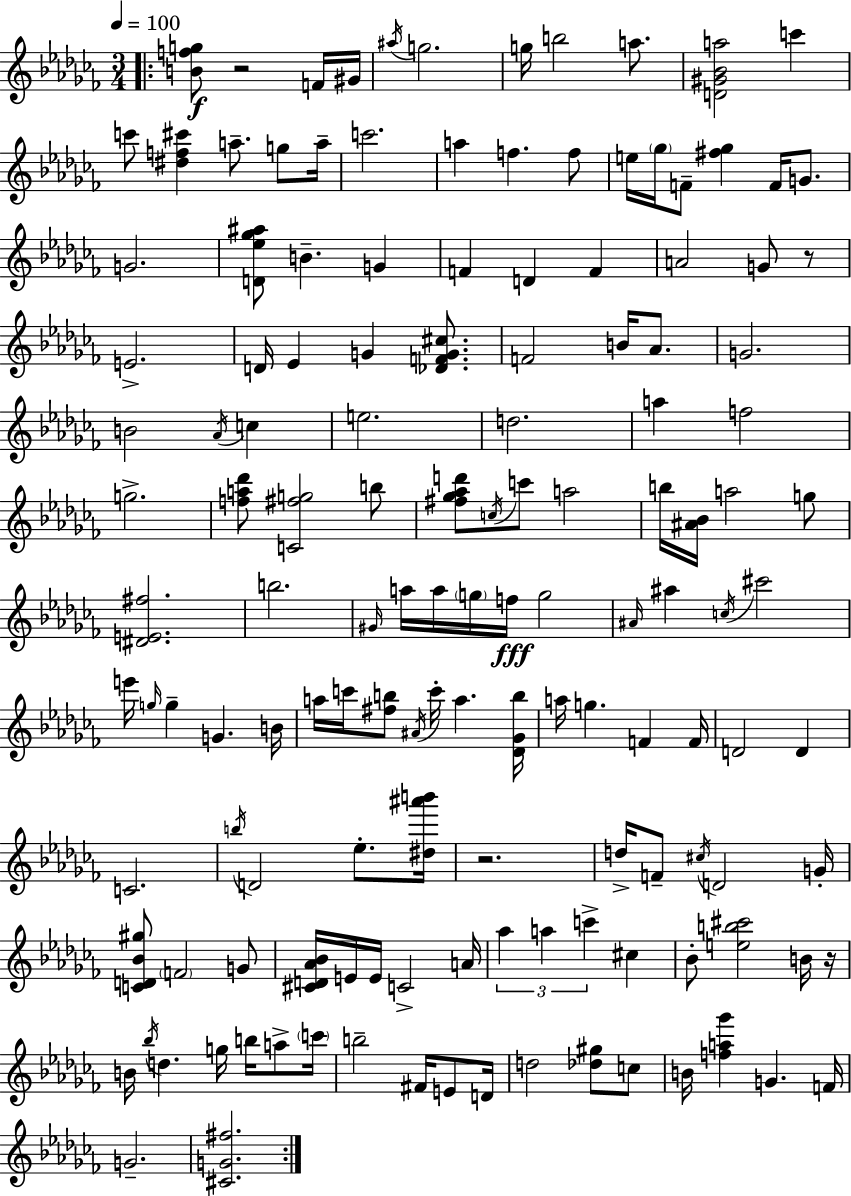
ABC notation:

X:1
T:
M:3/4
L:1/8
Q:1/4=100
K:Abm
|: !f![=B=f=g] z4 =F/2 ^G/2 | {/^a/2} =g6 | =g/2 =b4 =a3/2 | [=D^GB=a]4 =c'2 |
=c' [^d=f^c']2 !tenuto!=a3/2 =g !tenuto!=a/2 | =c'6 | =a2 =f3 =f | =e/2 g/2 !tenuto!=F [^fg]2 =F/2 =G3/2 |
=G6 | [=Deg^a] !tenuto!=B3 =G2 | =F2 =D2 =F2 | =A4 =G z |
!accent!=E6 | =D/2 E2 =G2 [_D=F=G^c]3/2 | =F4 =B/2 A3/2 | =G6 |
=B4 {/A/2} =c2 | =e6 | =d6 | =a2 =f4 |
!accent!=g6 | [=f=ad'] [=C^f=g]4 =b | [^fga=d'] {/=c/2} =c' =a4 | =b/2 [^A_B]/2 =a4 =g |
[^D=E^f]6 | =b6 | {^G/2} =a/2 =a/2 =g/2 !fff!=f/2 =g4 | {^A/2} ^a2 {/=c/2} ^c'4 |
=e'/2 {=g/2} !tenuto!=g2 =G3 =B/2 | =a/2 =c'/2 [^f=b] {/^A/2} .=c'/2 =a3 [DG=b]/2 | =a/2 =g3 =F2 =F/2 | =D4 =D2 |
=C6 | {/=b/2} =D4 .e3/2 [^d^a'=b']/2 | z6 | !accent!=d/2 !tenuto!=F {/^c/2} =D4 .=G/2 |
[=C=DB^g] =F4 =G | [^C=DAB]/2 =E/2 =E/2 !accent!=C4 =A/2 | (3a2 =a2 !accent!=c'2 ^c2 | .B [=e=b^c']4 =B/2 z/2 |
=B/2 {/_b/2} =d3 =g/2 =b/2 !accent!=a =c'/2 | !tenuto!=b4 ^F/2 =E =D/2 | =d4 [_d^g] =c | =B/2 [=f=ag']2 =G3 =F/2 |
!tenuto!=G6 | [^C=G^f]6 :|